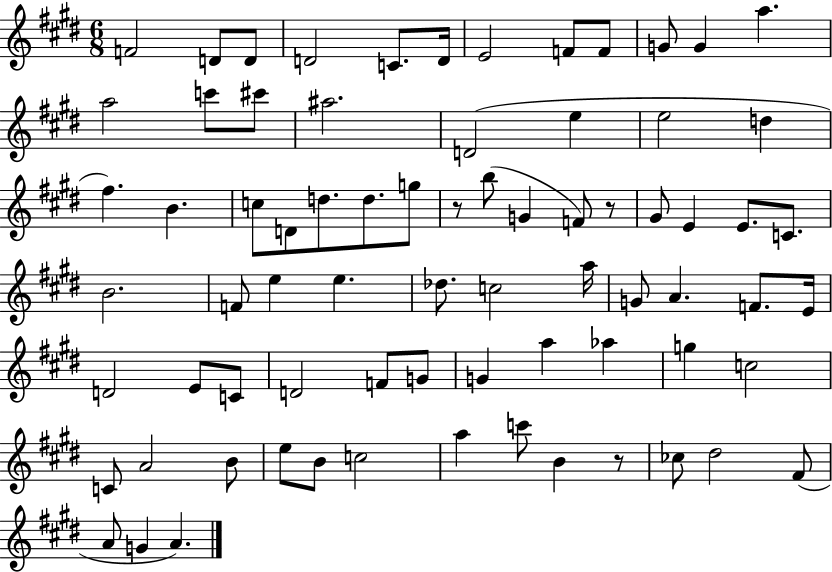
F4/h D4/e D4/e D4/h C4/e. D4/s E4/h F4/e F4/e G4/e G4/q A5/q. A5/h C6/e C#6/e A#5/h. D4/h E5/q E5/h D5/q F#5/q. B4/q. C5/e D4/e D5/e. D5/e. G5/e R/e B5/e G4/q F4/e R/e G#4/e E4/q E4/e. C4/e. B4/h. F4/e E5/q E5/q. Db5/e. C5/h A5/s G4/e A4/q. F4/e. E4/s D4/h E4/e C4/e D4/h F4/e G4/e G4/q A5/q Ab5/q G5/q C5/h C4/e A4/h B4/e E5/e B4/e C5/h A5/q C6/e B4/q R/e Cb5/e D#5/h F#4/e A4/e G4/q A4/q.